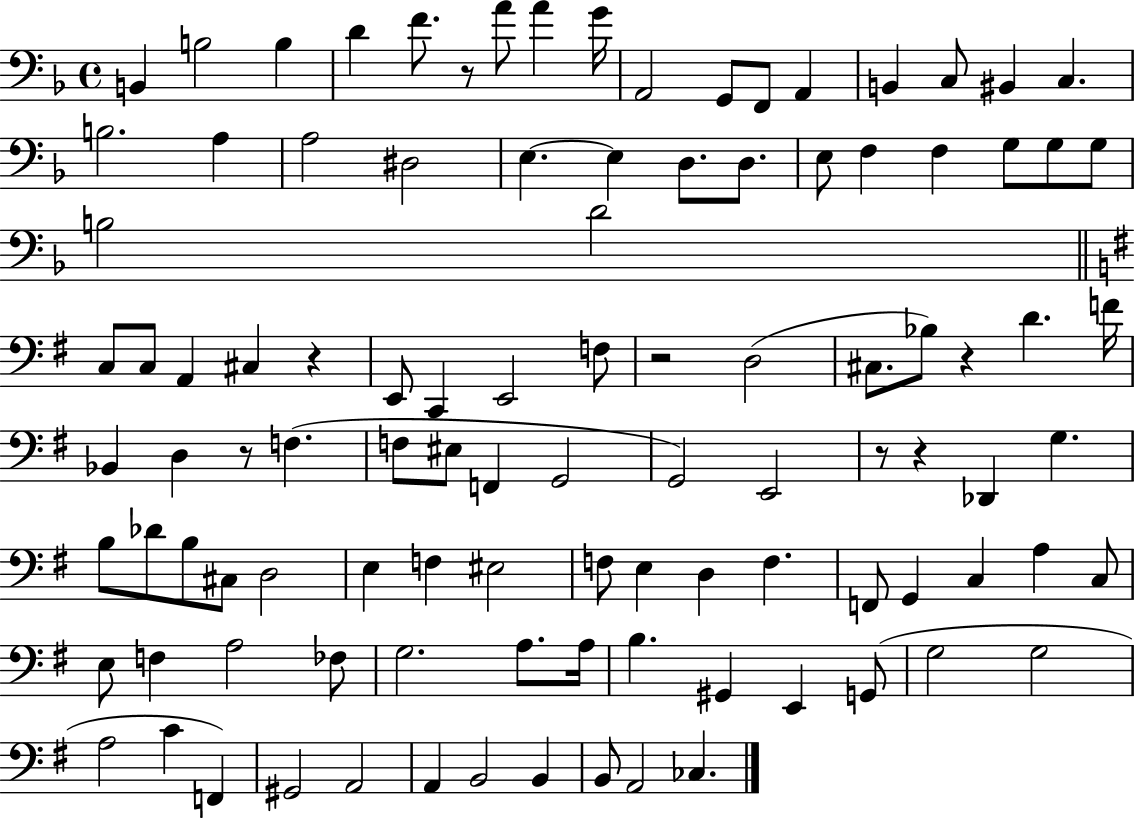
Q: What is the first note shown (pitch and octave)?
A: B2